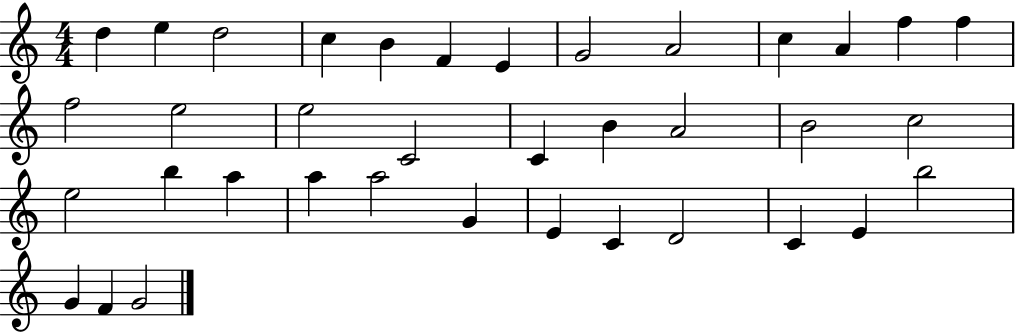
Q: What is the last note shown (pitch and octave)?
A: G4